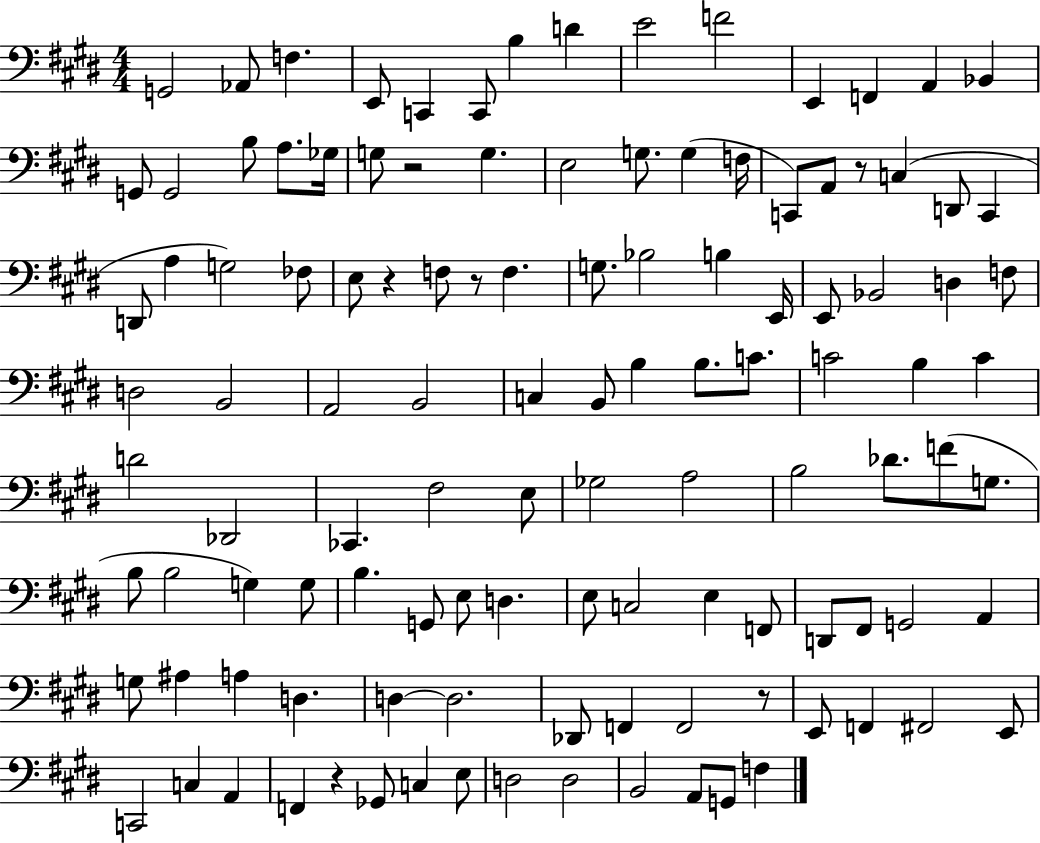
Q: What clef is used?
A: bass